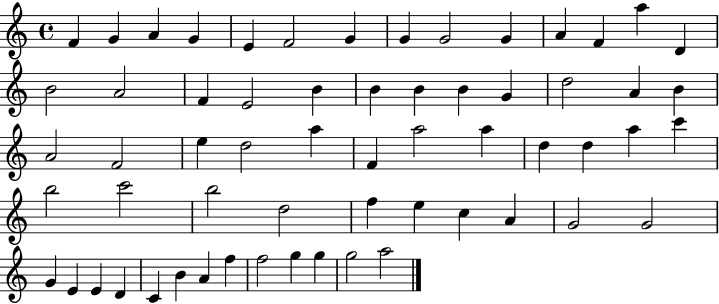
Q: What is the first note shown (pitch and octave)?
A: F4